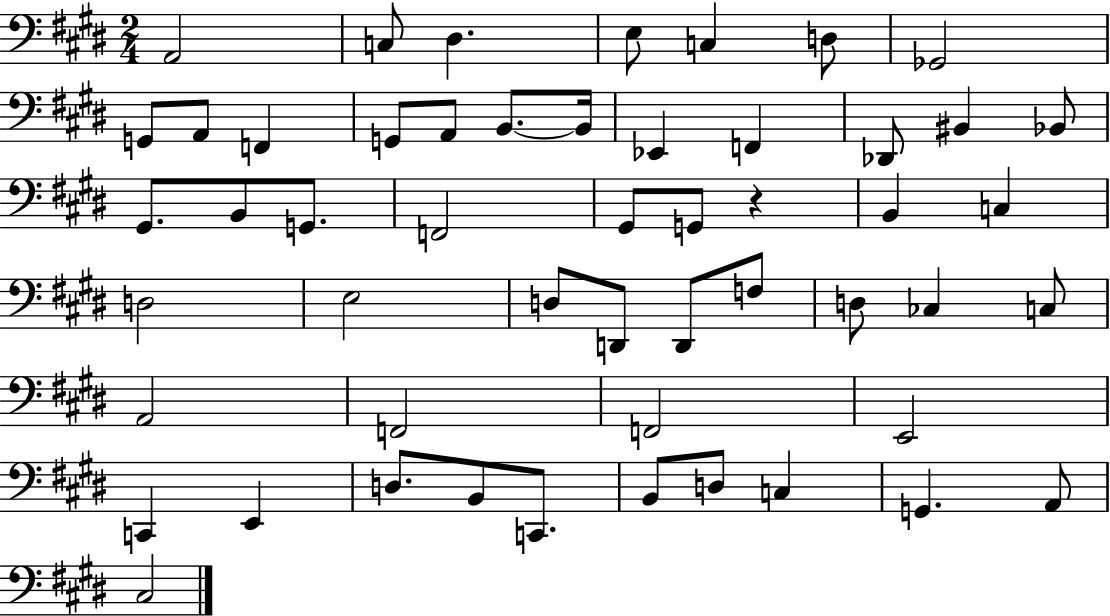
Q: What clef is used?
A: bass